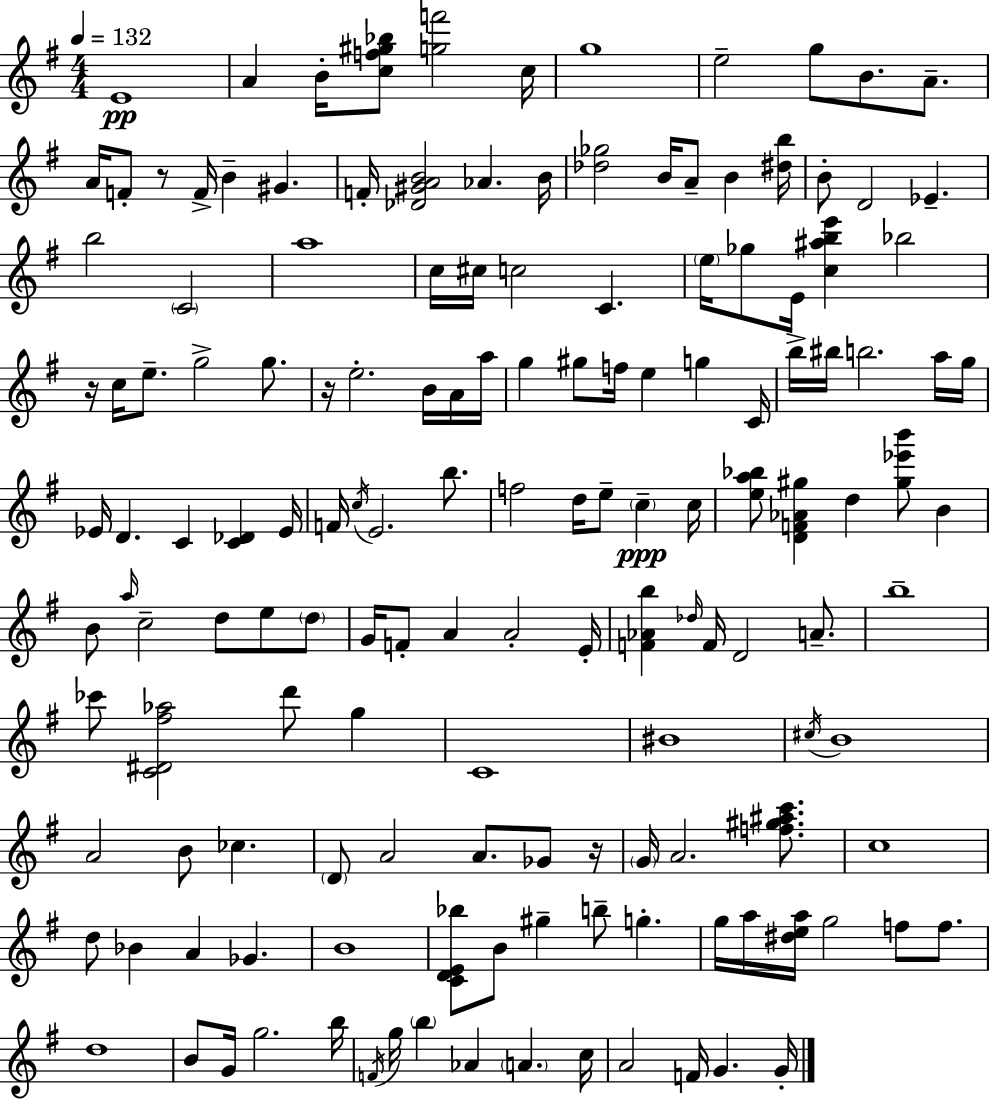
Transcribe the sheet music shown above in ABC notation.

X:1
T:
M:4/4
L:1/8
Q:1/4=132
K:Em
!pp!E8 | A2 .B/2 [c=f^g_b] [=g=f']4 c/2 | g8 | !tenuto!e4 g B3/2 !tenuto!A3/2 |
A/2 .=F z !accent!=F/2 !tenuto!B2 ^G3 | .=F/2 [_D^GAB]4 _A3 B/2 | [_d_g]4 B/2 !tenuto!A B2 [^db]/2 | .B D4 !tenuto!_E3 |
b4 C4 | a8 | c/2 ^c/2 =c4 =C3 | e/2 _g E/2 [c^abe']2 _b4 |
z/2 c/2 !tenuto!e3/2 !accent!g4 g3/2 | z/2 .e6 B/2 A/2 a/2 | g2 ^g =f/2 e2 =g2 C/2 | !accent!b/2 ^b/2 =b6 a/2 g/2 |
_E/2 D3 C2 [C_D]2 _E/2 | =F/2 {/c/2} E6 b3/2 | =f4 d/2 !tenuto!e !ppp!!tenuto!c2 c/2 | [ea_b] [D=F_A^g]2 d2 [^g_e'=b'] =B2 |
B {a/2} !tenuto!c4 d e d | G/2 .=F A2 .A4 .E/2 | [=F_Ab]2 {_d/2} =F/2 =D4 !tenuto!=A3/2 | !tenuto!b8 |
_c' [=C^Df_a]4 =d' g2 | C8 | ^B8 | {/^c/2} B8 |
A4 B _c3 | D A4 A3/2 _G z/2 | G/2 A6 [=f^g^ac']3/2 | c8 |
d _B2 A2 _G3 | B8 | [CDE_b] =B !tenuto!^g2 !tenuto!=b .=g3 | g/2 a/2 [^dea]/2 g4 =f =f3/2 |
d8 | B G/2 g6 b/2 | {/=F/2} g/2 b2 _A2 =A3 c/2 | A4 =F/2 G3 .G/2 |]